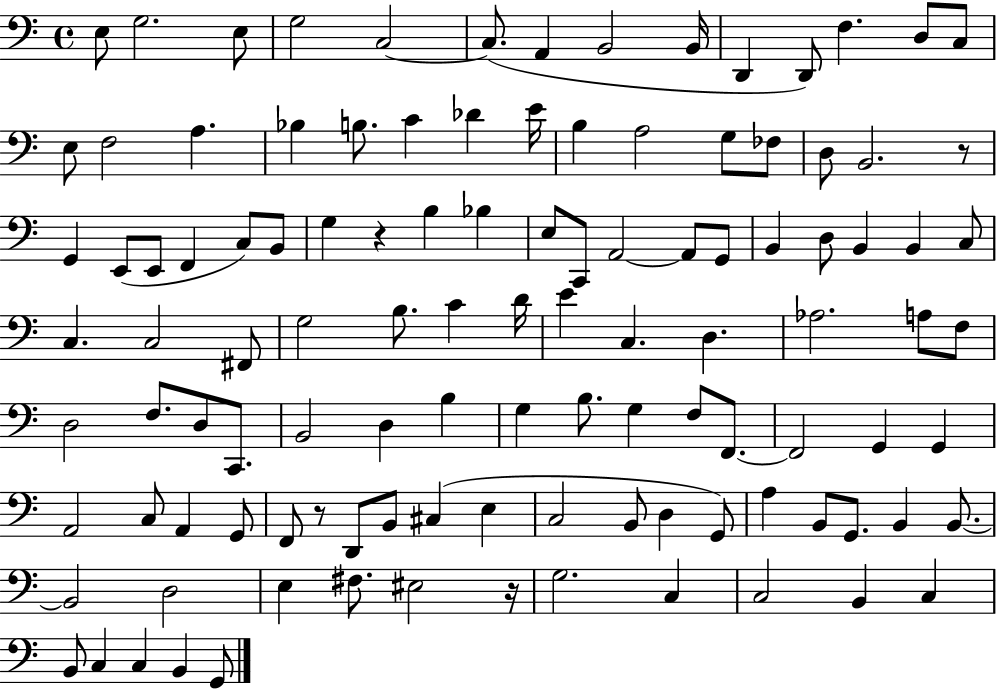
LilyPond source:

{
  \clef bass
  \time 4/4
  \defaultTimeSignature
  \key c \major
  e8 g2. e8 | g2 c2~ | c8.( a,4 b,2 b,16 | d,4 d,8) f4. d8 c8 | \break e8 f2 a4. | bes4 b8. c'4 des'4 e'16 | b4 a2 g8 fes8 | d8 b,2. r8 | \break g,4 e,8( e,8 f,4 c8) b,8 | g4 r4 b4 bes4 | e8 c,8 a,2~ a,8 g,8 | b,4 d8 b,4 b,4 c8 | \break c4. c2 fis,8 | g2 b8. c'4 d'16 | e'4 c4. d4. | aes2. a8 f8 | \break d2 f8. d8 c,8. | b,2 d4 b4 | g4 b8. g4 f8 f,8.~ | f,2 g,4 g,4 | \break a,2 c8 a,4 g,8 | f,8 r8 d,8 b,8 cis4( e4 | c2 b,8 d4 g,8) | a4 b,8 g,8. b,4 b,8.~ | \break b,2 d2 | e4 fis8. eis2 r16 | g2. c4 | c2 b,4 c4 | \break b,8 c4 c4 b,4 g,8 | \bar "|."
}